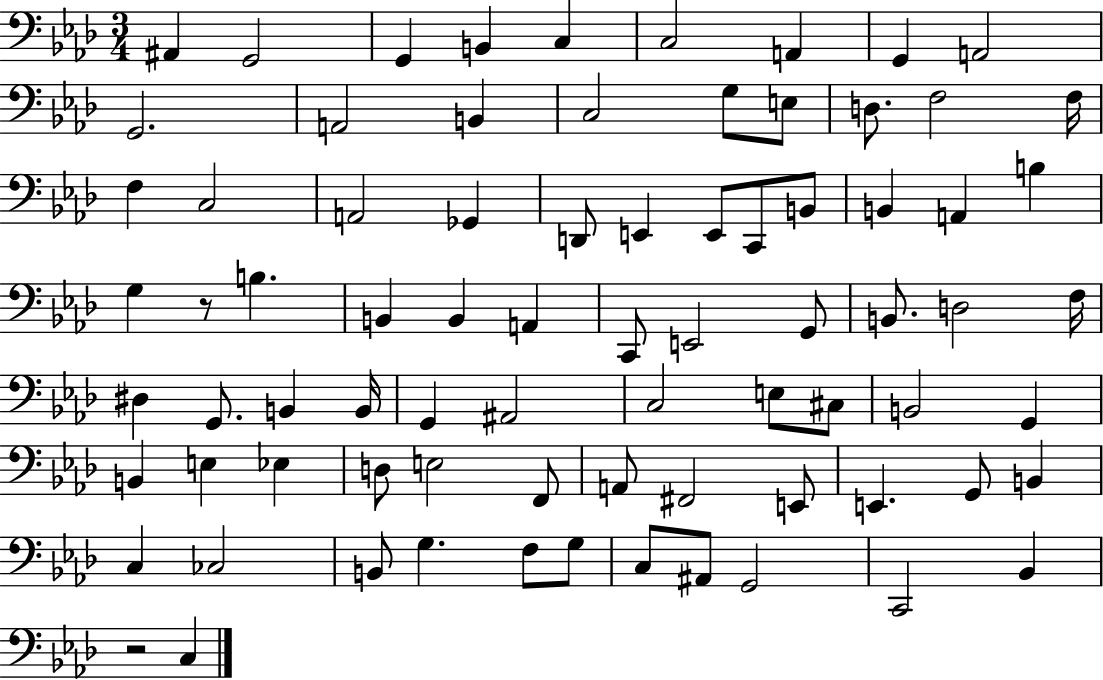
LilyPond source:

{
  \clef bass
  \numericTimeSignature
  \time 3/4
  \key aes \major
  ais,4 g,2 | g,4 b,4 c4 | c2 a,4 | g,4 a,2 | \break g,2. | a,2 b,4 | c2 g8 e8 | d8. f2 f16 | \break f4 c2 | a,2 ges,4 | d,8 e,4 e,8 c,8 b,8 | b,4 a,4 b4 | \break g4 r8 b4. | b,4 b,4 a,4 | c,8 e,2 g,8 | b,8. d2 f16 | \break dis4 g,8. b,4 b,16 | g,4 ais,2 | c2 e8 cis8 | b,2 g,4 | \break b,4 e4 ees4 | d8 e2 f,8 | a,8 fis,2 e,8 | e,4. g,8 b,4 | \break c4 ces2 | b,8 g4. f8 g8 | c8 ais,8 g,2 | c,2 bes,4 | \break r2 c4 | \bar "|."
}